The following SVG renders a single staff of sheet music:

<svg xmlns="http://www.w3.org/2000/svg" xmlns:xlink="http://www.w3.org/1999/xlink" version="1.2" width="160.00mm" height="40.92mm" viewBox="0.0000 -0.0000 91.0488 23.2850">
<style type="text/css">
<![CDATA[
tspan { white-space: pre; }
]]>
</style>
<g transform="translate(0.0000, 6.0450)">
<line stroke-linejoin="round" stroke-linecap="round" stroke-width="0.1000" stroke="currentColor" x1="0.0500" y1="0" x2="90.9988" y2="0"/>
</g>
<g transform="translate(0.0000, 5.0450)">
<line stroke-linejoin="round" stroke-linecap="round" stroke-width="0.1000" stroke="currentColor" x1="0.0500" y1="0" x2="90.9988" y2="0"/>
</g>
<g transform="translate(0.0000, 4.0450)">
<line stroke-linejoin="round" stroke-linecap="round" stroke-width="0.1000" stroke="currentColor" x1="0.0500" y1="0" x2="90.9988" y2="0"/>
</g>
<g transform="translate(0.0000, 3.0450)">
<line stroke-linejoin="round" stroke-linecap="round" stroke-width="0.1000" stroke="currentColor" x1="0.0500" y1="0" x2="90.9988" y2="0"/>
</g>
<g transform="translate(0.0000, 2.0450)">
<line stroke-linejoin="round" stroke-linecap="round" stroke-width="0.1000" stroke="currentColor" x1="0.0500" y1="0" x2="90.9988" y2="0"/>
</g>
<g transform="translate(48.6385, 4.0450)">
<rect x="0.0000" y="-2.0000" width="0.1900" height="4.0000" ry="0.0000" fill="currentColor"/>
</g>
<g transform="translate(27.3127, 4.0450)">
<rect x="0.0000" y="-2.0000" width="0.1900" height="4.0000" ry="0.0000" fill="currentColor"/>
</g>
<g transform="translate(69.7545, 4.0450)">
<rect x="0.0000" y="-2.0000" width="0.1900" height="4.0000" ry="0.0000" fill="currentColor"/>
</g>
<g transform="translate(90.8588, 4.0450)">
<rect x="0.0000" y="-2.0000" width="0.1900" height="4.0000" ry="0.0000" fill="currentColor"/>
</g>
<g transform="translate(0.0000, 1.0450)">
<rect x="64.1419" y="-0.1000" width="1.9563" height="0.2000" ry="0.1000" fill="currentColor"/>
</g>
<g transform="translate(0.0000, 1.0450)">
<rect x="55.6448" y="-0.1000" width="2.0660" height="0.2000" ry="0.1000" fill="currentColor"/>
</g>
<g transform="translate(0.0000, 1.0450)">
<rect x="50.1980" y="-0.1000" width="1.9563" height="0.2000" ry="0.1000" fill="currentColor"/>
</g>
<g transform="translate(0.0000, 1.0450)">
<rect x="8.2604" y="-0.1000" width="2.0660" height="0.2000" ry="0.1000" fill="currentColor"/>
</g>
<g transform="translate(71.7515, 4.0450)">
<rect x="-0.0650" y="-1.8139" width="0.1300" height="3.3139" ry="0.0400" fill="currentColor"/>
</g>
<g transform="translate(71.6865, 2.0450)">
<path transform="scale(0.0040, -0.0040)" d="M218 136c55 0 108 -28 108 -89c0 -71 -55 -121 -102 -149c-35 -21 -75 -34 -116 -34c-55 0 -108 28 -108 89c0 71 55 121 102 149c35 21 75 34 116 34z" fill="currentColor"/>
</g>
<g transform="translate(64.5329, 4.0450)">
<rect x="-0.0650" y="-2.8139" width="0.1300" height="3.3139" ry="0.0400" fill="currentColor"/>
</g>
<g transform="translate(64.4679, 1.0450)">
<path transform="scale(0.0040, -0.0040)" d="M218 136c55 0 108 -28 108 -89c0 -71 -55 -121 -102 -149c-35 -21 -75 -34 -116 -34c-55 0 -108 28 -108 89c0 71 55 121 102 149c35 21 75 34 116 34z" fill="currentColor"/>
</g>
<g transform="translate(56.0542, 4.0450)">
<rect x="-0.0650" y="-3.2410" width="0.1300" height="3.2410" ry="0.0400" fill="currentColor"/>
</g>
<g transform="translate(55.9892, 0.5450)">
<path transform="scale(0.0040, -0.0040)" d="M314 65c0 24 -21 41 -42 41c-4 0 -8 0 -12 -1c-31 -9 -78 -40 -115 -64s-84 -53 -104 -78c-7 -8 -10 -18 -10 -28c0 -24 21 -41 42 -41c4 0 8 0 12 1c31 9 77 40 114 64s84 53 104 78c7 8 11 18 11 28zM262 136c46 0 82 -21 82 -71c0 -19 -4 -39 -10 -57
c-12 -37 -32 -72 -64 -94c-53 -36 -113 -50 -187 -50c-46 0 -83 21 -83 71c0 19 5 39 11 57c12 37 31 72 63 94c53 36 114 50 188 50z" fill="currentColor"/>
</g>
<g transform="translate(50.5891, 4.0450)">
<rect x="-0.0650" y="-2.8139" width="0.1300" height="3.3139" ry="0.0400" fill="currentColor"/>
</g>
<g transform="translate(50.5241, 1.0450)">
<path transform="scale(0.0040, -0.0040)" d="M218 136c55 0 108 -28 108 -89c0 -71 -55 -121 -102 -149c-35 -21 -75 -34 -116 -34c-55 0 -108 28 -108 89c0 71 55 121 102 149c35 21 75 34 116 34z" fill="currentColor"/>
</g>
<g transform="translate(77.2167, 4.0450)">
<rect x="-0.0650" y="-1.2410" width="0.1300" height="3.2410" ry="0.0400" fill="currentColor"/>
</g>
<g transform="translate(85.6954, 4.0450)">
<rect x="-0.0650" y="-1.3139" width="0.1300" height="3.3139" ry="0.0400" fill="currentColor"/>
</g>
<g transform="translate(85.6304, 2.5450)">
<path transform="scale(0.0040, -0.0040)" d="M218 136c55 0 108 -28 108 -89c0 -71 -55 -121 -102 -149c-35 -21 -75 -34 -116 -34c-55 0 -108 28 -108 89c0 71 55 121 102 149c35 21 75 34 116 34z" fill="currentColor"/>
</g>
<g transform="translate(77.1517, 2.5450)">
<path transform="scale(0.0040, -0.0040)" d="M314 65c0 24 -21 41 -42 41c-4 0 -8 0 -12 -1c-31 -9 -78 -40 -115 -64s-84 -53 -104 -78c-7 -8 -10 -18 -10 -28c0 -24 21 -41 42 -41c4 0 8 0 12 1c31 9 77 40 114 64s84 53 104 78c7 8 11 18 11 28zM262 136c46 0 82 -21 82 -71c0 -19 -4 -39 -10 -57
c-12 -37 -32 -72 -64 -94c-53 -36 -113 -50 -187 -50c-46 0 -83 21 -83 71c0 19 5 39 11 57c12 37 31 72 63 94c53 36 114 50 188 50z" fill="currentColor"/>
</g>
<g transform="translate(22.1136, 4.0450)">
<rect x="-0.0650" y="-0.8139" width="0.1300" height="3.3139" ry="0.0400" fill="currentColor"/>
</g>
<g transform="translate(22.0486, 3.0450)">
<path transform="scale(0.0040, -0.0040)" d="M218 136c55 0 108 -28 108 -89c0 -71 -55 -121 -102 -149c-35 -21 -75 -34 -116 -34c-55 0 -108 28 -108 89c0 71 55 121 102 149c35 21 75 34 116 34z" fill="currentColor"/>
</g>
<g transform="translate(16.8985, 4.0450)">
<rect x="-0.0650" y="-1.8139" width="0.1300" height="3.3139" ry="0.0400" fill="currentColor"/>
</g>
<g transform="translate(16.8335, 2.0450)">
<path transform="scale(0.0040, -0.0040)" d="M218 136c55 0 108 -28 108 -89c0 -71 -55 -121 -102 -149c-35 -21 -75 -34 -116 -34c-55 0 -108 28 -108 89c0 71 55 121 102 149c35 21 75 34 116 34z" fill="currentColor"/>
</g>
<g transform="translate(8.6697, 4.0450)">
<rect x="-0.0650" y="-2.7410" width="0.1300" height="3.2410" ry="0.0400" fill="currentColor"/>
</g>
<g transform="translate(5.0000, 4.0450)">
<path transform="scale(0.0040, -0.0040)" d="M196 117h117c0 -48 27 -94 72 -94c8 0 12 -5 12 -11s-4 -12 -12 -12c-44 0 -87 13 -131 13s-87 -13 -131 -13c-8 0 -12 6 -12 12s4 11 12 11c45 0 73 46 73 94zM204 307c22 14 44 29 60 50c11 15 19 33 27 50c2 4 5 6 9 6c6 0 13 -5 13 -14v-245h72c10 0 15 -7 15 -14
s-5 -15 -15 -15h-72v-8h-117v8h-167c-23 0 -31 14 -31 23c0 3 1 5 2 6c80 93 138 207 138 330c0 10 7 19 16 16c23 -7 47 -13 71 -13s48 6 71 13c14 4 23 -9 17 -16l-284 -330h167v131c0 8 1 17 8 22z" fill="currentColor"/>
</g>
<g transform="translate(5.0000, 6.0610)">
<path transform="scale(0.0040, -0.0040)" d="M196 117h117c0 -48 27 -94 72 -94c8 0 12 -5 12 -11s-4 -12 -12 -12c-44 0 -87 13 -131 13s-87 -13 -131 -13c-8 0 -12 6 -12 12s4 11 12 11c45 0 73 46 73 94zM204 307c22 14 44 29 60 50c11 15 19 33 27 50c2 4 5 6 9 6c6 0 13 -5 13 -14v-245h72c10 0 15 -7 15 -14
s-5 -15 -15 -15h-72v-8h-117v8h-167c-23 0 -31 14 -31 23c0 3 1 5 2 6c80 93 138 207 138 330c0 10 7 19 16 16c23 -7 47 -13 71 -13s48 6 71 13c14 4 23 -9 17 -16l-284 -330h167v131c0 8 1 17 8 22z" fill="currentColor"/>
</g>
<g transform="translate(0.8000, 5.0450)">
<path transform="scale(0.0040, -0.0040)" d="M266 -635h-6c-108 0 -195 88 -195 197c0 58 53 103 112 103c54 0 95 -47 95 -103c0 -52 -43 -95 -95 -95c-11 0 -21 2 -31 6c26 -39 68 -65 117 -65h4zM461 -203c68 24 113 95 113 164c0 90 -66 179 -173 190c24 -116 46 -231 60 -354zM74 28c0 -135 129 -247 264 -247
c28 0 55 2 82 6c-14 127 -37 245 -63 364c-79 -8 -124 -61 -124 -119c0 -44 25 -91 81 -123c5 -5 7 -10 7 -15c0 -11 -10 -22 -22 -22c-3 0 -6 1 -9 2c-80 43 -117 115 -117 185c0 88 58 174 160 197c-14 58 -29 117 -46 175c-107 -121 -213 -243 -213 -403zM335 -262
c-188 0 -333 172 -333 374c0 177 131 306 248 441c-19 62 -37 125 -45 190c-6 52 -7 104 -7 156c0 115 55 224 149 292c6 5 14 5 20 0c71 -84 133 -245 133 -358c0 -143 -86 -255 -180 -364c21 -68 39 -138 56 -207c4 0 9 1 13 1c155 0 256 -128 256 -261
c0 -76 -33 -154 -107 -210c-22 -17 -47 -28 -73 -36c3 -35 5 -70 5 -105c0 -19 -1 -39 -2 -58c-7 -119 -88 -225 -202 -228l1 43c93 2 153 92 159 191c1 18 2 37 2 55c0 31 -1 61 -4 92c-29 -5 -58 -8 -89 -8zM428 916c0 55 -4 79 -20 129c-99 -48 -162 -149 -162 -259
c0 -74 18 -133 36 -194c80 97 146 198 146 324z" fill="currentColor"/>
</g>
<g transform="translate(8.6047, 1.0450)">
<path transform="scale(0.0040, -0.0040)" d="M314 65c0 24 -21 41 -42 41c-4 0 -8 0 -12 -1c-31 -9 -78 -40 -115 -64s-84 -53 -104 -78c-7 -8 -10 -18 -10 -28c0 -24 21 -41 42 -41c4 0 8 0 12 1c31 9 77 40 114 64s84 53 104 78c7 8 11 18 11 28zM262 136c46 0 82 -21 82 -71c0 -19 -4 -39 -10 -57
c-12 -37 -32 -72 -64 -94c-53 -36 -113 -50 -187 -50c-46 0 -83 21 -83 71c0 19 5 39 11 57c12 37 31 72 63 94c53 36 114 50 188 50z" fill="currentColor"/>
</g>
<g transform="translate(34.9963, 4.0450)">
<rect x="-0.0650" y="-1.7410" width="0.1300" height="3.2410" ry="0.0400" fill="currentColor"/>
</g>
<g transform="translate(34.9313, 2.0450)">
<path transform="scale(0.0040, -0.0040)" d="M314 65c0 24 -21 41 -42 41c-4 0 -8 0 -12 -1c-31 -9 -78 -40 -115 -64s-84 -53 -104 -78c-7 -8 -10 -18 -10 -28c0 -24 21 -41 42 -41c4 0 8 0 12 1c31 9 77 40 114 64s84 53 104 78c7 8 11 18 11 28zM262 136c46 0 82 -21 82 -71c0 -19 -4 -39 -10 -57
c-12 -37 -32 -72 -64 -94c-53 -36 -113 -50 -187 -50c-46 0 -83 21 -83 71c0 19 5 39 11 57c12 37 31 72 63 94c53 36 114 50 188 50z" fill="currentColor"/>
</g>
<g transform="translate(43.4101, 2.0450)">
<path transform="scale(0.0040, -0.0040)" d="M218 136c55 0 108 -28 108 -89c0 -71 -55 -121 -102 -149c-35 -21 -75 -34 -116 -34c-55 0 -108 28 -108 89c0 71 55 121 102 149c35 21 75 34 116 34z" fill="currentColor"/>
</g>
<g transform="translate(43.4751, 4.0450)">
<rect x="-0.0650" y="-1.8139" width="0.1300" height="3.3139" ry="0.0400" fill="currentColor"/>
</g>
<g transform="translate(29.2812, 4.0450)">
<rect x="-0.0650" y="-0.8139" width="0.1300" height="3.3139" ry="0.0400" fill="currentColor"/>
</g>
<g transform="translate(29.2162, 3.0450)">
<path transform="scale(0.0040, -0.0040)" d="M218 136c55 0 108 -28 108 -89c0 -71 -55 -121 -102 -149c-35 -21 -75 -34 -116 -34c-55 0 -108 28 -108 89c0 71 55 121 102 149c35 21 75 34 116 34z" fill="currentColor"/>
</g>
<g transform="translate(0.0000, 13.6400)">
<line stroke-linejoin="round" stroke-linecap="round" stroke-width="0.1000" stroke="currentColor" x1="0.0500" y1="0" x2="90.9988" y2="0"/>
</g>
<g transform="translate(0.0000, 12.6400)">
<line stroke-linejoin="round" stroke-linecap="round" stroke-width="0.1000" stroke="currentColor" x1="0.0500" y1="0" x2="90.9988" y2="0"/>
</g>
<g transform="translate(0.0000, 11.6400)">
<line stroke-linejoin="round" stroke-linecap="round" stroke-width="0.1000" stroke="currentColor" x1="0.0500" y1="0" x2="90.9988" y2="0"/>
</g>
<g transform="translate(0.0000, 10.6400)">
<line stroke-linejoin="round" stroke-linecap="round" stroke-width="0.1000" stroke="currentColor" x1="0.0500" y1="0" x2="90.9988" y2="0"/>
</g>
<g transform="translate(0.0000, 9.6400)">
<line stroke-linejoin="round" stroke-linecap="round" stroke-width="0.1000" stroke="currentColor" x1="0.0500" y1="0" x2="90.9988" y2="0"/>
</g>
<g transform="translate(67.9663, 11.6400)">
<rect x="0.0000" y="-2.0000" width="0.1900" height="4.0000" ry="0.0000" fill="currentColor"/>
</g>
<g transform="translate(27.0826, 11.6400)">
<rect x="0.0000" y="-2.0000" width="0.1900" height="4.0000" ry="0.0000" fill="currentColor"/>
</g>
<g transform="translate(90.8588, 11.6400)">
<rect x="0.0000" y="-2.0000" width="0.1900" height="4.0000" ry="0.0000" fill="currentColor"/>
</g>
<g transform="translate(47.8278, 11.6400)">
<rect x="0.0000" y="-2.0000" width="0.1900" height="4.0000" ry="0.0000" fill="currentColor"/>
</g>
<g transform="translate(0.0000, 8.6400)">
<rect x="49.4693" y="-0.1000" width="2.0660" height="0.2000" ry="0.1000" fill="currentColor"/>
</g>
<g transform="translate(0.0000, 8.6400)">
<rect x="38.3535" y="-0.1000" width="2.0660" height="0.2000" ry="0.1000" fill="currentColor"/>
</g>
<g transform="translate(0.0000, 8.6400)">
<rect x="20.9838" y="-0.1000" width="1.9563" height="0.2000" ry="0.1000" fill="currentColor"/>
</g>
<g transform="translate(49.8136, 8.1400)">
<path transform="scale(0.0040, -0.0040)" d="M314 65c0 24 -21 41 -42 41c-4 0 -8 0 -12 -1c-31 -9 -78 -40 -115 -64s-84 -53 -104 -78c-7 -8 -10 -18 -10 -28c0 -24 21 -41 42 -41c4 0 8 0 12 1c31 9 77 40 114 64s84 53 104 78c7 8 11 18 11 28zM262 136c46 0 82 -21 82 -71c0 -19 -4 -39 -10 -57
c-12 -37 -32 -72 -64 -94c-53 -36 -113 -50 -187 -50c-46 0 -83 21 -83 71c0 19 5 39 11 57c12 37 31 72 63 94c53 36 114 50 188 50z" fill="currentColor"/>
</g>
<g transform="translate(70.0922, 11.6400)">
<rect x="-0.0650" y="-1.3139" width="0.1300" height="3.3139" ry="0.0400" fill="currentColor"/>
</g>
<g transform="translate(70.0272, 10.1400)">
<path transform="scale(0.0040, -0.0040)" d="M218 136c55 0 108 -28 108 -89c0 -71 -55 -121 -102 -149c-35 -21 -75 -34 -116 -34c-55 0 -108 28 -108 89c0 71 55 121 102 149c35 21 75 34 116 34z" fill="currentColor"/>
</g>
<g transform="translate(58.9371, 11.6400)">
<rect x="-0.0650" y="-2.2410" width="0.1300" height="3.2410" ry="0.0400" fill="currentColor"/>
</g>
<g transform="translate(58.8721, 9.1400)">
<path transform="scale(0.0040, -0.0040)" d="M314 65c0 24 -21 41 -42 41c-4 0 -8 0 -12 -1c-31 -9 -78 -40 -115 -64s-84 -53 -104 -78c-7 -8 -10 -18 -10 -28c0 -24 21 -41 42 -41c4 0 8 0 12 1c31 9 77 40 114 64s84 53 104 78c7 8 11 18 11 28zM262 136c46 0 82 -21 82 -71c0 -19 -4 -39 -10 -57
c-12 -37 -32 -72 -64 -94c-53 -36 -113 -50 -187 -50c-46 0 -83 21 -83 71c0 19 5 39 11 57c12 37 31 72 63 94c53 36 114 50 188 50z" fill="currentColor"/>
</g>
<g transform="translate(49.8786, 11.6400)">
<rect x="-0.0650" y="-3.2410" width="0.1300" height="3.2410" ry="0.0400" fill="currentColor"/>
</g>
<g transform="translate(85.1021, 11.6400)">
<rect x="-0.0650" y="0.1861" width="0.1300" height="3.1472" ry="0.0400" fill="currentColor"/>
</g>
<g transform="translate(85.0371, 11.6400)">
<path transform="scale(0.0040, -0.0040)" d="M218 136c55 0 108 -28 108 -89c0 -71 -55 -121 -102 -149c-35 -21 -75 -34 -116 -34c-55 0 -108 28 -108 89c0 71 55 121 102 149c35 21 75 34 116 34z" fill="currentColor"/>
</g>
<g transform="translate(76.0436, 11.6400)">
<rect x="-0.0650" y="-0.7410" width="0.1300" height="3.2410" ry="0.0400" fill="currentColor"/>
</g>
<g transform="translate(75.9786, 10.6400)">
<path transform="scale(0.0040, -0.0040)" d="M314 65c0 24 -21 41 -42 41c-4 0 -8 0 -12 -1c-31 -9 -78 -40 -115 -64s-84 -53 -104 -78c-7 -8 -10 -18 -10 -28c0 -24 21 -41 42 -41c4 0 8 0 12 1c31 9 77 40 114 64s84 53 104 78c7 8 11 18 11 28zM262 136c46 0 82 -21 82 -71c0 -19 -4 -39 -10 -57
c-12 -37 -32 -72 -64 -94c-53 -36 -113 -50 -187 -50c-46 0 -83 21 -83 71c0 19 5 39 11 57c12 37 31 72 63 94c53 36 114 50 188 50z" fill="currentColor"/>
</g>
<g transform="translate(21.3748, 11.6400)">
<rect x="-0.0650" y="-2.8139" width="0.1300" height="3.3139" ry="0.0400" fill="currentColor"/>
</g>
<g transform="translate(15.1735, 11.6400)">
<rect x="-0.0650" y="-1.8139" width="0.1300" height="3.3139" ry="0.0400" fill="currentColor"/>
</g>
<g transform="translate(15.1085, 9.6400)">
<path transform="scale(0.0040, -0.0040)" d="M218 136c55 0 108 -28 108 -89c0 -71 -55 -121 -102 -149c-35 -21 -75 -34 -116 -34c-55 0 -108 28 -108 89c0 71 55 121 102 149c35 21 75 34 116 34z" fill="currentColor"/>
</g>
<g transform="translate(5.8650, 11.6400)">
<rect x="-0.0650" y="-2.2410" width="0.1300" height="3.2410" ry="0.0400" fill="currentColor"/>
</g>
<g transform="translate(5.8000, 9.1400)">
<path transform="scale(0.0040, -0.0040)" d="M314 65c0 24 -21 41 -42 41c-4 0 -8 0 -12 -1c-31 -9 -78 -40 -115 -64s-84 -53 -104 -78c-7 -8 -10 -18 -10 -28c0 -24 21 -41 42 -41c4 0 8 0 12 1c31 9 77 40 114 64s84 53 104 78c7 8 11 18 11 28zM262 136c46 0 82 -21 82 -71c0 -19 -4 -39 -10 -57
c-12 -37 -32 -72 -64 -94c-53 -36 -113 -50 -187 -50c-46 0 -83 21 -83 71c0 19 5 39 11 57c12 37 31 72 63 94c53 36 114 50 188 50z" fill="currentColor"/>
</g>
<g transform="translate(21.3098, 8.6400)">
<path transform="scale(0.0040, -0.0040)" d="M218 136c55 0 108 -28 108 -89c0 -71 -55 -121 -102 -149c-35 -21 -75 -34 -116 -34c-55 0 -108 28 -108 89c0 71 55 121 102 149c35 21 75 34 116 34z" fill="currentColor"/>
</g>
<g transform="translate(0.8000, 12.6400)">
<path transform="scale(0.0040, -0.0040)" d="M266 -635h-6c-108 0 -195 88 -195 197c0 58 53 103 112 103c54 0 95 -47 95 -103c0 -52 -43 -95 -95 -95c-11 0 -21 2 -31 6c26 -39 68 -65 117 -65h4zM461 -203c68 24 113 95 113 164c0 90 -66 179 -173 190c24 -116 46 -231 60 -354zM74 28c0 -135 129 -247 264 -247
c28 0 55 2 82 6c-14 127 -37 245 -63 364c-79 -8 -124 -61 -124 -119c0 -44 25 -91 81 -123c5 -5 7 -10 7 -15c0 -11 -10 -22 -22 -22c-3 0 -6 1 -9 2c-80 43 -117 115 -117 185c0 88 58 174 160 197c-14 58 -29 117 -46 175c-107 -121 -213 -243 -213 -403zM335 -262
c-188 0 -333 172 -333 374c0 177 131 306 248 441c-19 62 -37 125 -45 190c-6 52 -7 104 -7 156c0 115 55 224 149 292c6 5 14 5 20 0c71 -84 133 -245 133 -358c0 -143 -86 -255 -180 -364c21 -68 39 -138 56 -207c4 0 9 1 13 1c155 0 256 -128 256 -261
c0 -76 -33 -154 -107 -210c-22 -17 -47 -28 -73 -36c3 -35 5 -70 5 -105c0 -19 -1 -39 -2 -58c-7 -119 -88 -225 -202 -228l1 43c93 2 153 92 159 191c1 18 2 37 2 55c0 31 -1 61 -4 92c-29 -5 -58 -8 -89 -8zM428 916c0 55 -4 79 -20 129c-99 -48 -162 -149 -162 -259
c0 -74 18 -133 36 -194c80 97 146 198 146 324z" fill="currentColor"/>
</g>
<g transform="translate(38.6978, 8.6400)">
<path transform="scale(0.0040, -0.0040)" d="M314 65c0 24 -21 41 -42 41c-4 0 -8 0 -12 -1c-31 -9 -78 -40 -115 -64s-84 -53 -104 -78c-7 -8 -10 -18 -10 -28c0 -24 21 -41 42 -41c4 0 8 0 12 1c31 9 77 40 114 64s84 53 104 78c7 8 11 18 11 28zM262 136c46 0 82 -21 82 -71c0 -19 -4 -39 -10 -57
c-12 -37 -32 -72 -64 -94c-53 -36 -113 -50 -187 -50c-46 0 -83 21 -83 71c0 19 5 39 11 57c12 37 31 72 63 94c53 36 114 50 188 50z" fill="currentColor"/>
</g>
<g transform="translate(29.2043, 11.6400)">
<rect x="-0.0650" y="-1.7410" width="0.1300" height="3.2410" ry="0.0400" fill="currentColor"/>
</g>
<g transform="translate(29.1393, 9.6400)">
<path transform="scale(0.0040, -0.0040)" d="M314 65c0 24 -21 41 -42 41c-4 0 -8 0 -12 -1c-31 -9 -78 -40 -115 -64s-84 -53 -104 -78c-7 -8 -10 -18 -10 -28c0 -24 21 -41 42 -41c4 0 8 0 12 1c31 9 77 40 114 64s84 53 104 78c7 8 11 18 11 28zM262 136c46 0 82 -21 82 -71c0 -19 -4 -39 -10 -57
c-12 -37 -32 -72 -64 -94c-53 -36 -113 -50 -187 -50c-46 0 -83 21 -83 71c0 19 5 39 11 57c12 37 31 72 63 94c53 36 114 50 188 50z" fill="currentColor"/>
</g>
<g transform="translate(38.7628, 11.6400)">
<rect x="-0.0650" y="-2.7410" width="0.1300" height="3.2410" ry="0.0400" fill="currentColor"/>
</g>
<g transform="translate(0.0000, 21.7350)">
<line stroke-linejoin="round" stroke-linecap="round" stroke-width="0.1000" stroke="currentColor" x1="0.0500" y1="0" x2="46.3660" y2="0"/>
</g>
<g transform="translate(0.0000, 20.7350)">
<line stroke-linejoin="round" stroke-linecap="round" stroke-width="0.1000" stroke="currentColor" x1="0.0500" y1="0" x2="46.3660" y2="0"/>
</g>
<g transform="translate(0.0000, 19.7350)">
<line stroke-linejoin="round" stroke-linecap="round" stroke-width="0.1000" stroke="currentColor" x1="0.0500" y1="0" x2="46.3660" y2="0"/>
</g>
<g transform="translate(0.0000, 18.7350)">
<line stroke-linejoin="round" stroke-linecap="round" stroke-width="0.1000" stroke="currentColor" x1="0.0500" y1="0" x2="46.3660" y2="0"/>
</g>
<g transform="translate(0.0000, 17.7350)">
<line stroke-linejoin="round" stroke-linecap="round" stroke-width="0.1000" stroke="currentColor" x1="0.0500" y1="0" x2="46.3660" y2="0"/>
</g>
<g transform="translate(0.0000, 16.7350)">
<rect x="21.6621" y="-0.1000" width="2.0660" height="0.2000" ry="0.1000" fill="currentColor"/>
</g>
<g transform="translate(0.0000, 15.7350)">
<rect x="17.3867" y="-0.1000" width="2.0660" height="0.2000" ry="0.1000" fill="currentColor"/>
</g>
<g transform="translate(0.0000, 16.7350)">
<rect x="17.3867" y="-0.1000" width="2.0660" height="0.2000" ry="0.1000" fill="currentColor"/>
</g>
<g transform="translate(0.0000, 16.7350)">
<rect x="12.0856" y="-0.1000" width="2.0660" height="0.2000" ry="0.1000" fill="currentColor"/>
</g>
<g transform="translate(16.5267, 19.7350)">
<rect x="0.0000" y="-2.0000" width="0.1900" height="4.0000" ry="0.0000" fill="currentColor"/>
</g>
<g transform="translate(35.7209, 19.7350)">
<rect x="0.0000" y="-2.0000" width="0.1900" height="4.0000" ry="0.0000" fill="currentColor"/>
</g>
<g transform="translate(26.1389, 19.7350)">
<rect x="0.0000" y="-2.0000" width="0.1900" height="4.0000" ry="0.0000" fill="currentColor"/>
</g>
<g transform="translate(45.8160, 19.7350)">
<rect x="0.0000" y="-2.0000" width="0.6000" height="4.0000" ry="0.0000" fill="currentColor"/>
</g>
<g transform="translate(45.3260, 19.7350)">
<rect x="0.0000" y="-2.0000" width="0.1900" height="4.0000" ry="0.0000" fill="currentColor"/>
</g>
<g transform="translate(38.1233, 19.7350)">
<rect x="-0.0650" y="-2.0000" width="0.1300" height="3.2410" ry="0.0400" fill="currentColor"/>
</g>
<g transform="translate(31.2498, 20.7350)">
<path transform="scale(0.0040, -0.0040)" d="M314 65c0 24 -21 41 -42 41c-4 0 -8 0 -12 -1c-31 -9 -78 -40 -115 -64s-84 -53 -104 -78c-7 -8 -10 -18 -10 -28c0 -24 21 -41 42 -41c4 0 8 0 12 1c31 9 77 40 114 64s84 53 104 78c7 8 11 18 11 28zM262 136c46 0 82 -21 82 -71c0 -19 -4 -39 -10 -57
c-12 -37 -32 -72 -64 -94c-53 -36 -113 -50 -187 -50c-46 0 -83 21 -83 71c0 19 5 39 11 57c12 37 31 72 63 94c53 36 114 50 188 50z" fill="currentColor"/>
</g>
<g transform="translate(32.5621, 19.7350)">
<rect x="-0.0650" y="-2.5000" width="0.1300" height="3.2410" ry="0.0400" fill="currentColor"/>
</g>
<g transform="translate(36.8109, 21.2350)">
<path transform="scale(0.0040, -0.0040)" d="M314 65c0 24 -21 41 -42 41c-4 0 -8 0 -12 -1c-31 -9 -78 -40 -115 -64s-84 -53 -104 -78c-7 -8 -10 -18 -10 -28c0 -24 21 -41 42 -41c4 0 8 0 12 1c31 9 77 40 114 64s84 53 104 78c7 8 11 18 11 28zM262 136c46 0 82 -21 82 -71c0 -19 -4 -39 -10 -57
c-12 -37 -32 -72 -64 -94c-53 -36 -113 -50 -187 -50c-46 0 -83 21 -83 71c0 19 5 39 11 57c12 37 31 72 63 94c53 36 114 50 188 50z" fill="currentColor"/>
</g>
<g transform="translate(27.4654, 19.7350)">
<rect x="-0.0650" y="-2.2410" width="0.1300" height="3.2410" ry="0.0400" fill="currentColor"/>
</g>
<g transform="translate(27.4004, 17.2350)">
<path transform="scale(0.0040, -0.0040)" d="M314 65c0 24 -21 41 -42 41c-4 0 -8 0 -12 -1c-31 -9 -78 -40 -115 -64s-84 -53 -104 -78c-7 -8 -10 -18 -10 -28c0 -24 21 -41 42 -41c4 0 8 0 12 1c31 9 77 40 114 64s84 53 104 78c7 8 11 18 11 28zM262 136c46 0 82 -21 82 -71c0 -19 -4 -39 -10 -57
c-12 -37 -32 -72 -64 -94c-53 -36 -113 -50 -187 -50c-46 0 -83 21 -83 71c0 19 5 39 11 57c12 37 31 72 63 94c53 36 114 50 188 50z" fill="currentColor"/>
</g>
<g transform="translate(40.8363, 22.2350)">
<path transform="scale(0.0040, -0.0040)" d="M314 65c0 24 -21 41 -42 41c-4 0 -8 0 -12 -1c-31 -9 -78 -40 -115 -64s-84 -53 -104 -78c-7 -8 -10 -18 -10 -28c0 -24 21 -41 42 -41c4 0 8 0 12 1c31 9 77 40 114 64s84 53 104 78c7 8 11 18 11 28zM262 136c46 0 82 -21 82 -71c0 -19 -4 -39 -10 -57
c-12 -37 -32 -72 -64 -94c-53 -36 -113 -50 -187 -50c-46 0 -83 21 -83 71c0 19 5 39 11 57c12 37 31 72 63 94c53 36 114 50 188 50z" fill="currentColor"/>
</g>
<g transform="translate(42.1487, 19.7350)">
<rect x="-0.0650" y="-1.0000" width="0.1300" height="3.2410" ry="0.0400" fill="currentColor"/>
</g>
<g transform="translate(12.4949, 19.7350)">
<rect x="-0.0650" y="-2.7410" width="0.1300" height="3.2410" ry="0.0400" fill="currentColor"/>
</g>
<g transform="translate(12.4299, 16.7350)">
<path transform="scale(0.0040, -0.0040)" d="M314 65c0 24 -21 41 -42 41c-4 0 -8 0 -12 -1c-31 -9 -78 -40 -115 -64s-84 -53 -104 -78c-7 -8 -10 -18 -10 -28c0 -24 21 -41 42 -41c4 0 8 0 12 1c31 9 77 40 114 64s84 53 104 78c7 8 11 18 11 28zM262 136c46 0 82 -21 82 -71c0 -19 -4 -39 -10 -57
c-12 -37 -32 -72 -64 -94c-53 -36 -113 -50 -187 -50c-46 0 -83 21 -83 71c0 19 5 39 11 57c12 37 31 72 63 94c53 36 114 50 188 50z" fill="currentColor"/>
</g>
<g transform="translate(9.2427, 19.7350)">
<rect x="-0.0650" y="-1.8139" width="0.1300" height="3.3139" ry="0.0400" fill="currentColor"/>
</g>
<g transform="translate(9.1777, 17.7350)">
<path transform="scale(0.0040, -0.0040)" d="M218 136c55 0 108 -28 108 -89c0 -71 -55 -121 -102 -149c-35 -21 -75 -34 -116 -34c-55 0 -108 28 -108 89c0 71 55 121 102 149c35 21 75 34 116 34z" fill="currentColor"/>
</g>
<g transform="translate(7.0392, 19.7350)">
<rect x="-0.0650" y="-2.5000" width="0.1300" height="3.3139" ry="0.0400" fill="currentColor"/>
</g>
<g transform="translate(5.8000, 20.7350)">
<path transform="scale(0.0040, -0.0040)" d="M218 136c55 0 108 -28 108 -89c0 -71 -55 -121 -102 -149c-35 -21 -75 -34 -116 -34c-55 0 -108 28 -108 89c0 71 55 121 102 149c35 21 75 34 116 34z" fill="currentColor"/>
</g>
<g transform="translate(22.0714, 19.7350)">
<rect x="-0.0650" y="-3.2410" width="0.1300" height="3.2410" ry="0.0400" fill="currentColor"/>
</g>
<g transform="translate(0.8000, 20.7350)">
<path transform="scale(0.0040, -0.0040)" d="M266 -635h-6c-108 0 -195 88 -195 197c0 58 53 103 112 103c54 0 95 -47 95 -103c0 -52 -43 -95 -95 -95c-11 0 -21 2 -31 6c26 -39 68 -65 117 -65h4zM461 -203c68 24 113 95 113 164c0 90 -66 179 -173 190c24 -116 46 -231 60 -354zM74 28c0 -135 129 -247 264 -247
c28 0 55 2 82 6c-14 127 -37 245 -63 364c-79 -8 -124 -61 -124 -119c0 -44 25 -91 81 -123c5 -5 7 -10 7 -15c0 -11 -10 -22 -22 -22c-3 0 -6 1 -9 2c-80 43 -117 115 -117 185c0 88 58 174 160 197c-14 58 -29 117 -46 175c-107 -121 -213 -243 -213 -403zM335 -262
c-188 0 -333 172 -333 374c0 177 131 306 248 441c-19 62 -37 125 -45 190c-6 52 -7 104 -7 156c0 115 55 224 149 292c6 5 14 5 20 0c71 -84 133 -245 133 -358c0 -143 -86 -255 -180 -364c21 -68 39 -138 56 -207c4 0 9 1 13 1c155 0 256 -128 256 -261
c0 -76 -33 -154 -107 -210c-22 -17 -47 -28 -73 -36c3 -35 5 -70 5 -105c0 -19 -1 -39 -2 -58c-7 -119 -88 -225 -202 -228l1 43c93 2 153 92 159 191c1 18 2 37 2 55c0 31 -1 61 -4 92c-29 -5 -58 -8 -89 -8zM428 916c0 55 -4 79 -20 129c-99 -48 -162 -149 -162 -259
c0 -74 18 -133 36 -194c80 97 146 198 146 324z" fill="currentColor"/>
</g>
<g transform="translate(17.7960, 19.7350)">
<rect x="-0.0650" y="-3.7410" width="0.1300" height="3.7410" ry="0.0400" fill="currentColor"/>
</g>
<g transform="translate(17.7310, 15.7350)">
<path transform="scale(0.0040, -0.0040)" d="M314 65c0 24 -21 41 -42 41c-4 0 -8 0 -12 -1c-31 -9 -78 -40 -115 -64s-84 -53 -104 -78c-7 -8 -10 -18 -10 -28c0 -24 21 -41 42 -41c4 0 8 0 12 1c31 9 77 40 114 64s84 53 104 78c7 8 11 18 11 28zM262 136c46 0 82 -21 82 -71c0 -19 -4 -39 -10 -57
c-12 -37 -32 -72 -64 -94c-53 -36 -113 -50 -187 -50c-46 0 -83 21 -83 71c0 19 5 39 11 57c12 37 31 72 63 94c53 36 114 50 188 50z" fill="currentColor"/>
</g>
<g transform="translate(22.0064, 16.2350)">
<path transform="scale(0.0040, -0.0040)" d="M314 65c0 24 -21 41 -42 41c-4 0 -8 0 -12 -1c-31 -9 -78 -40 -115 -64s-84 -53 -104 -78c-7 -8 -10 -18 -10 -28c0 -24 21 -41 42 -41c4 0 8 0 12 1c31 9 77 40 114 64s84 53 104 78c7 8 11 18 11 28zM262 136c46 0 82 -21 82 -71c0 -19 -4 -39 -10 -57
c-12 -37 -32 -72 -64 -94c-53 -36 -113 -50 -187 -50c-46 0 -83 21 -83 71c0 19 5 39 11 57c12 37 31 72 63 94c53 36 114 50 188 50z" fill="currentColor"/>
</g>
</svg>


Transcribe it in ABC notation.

X:1
T:
M:4/4
L:1/8
K:C
a4 f2 d2 | d2 f4 f2 | a2 b4 a2 | f2 e4 e2 |
g4 f2 a2 | f4 a4 | b4 g4 | e2 d4 B2 |
G2 f2 a4 | c'4 b4 | g4 G4 | F4 D4 |]